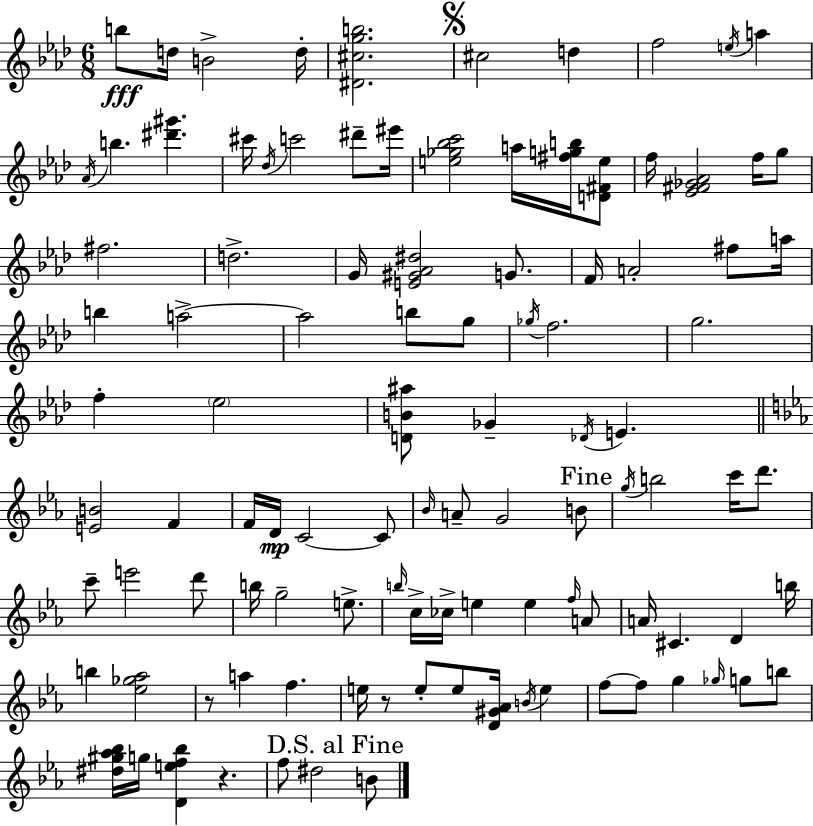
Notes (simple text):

B5/e D5/s B4/h D5/s [D#4,C#5,G5,B5]/h. C#5/h D5/q F5/h {E5/s} A5/q {Ab4/s} B5/q. [D#6,G#6]/q. C#6/s {Db5/s} C6/h D#6/e E#6/s [E5,Gb5,Bb5,C6]/h A5/s [F#5,G5,B5]/s [D4,F#4,E5]/e F5/s [Eb4,F#4,Gb4,Ab4]/h F5/s G5/e F#5/h. D5/h. G4/s [E4,G#4,Ab4,D#5]/h G4/e. F4/s A4/h F#5/e A5/s B5/q A5/h A5/h B5/e G5/e {Gb5/s} F5/h. G5/h. F5/q Eb5/h [D4,B4,A#5]/e Gb4/q {Db4/s} E4/q. [E4,B4]/h F4/q F4/s D4/s C4/h C4/e {Bb4/s} A4/e G4/h B4/e {G5/s} B5/h C6/s D6/e. C6/e E6/h D6/e B5/s G5/h E5/e. {B5/s} C5/s Cb5/s E5/q E5/q {F5/s} A4/e A4/s C#4/q. D4/q B5/s B5/q [Eb5,Gb5,Ab5]/h R/e A5/q F5/q. E5/s R/e E5/e E5/e [D4,G#4,Ab4]/s {B4/s} E5/q F5/e F5/e G5/q {Gb5/s} G5/e B5/e [D#5,G#5,Ab5,Bb5]/s G5/s [D4,E5,F5,Bb5]/q R/q. F5/e D#5/h B4/e